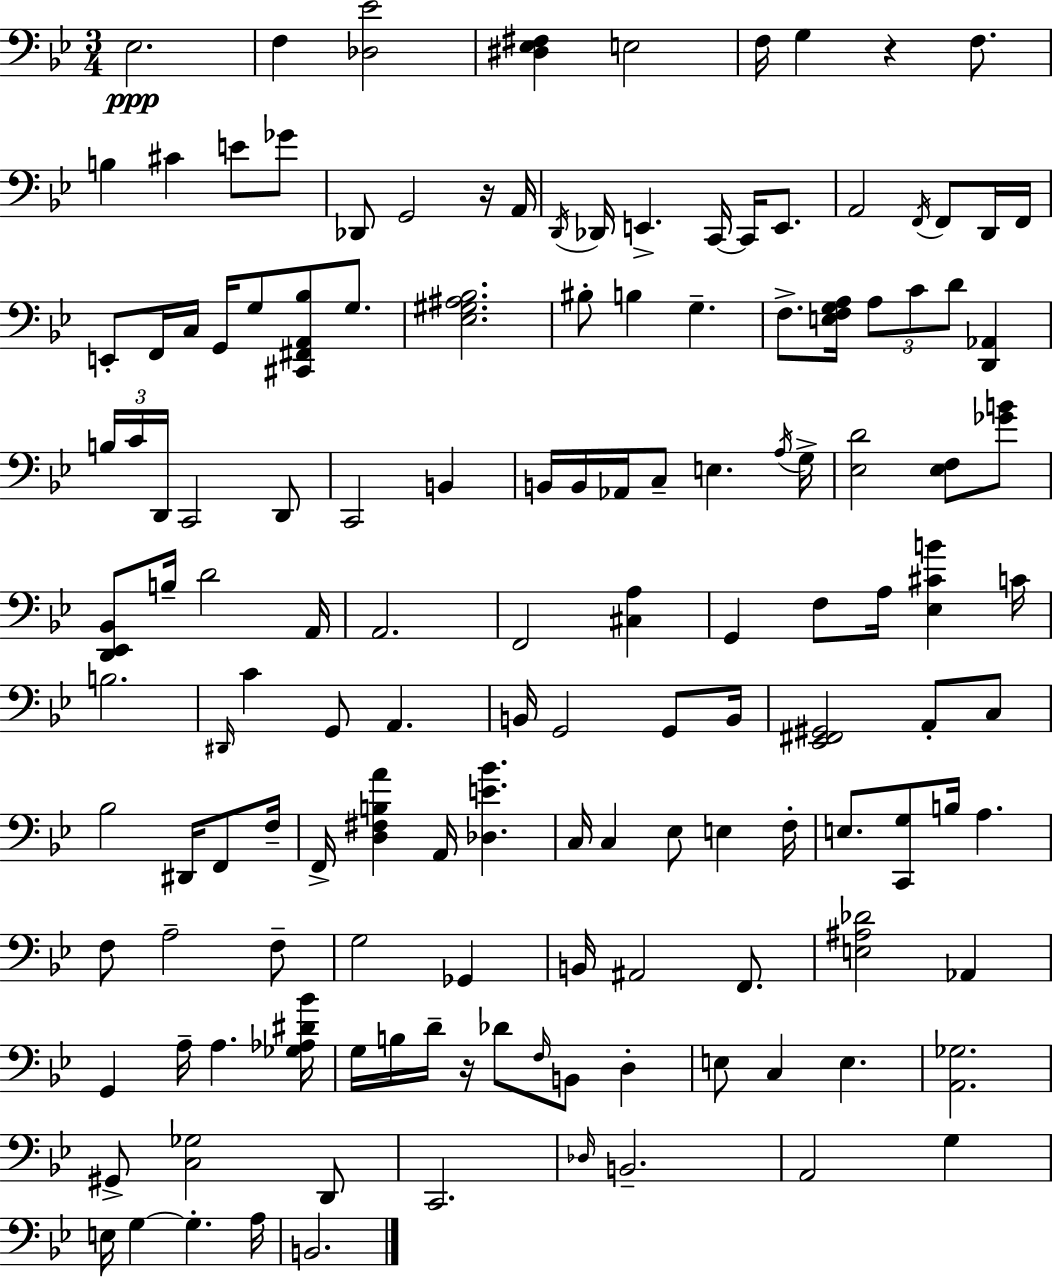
X:1
T:
M:3/4
L:1/8
K:Bb clef=bass
!ppp!E,6 | F,2 [_D,E]4 | [^D,E,^F,]2 =E,4 | F,/2 G,2 z2 F,3/2 |
=B,2 ^C2 =E _G | _D,, G,,4 z/2 A,,/2 | {/D,,/2} _D,,/2 !accent!=E,,3 C,,/2- C,,/2 =E,,3/2 | A,,4 {/F,,/2} F,, D,,/2 F,,/2 |
.=E,, F,,/2 C,/2 G,,/2 G, [^C,,^F,,A,,B,] G,3/2 | [E,^G,^A,B,]6 | .^B, =B,2 !tenuto!G,3 | !accent!F,3/2 [=E,F,G,A,]/2 (3A, C D [D,,_A,,]2 |
(3=B,/2 C/2 D,,/2 C,,4 D,, | C,,4 =B,,2 | =B,,/2 =B,,/2 _A,,/2 !tenuto!C, =E,3 {/=A,/2} !accent!G,/2 | [E,D]4 [E,F,] [_G=B] |
[D,,E,,B,,] !tenuto!=B,/2 D4 A,,/2 | A,,6 | F,,4 [^C,A,]2 | G,,2 F, A,/2 [E,^C=B]2 =C/2 |
=B,6 | {^D,,/2} C2 G,, A,,3 | =B,,/2 G,,4 G,, =B,,/2 | [E,,^F,,^G,,]4 .A,, C, |
B,4 ^D,,/2 F,, !tenuto!F,/2 | !accent!F,,/2 [D,^F,=B,A]2 A,,/2 [_D,=E_B]3 | C,/2 C,2 E, =E,2 .F,/2 | =E,3/2 [C,,G,] =B,/2 A,3 |
F, !tenuto!A,4 !tenuto!F, | G,4 _G,,2 | =B,,/2 ^A,,4 F,,3/2 | [=E,^A,_D]4 _A,,2 |
G,,2 !tenuto!A,/2 A,3 [_G,_A,^DB]/2 | G,/2 =B,/2 !tenuto!D/2 z/2 _D {F,/2} =B,, .=D,2 | =E, C,2 =E,3 | [A,,_G,]6 |
!accent!^G,, [C,_G,]4 D,, | C,,6 | {_D,/2} !tenuto!=B,,6 | A,,4 G,2 |
=E,/2 G,2- .G,3 A,/2 | =B,,6 |]